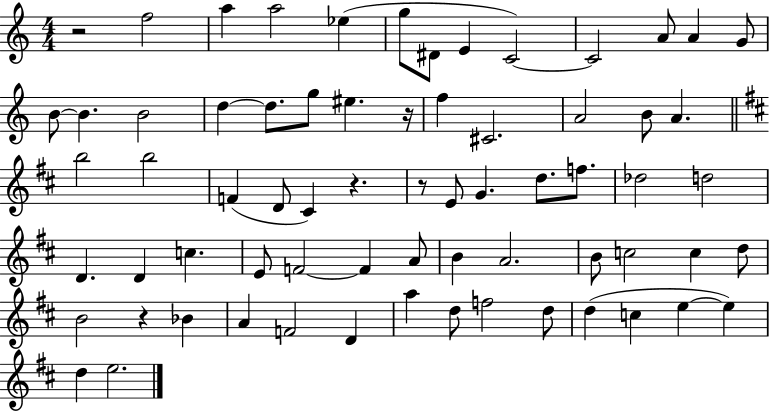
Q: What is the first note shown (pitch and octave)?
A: F5